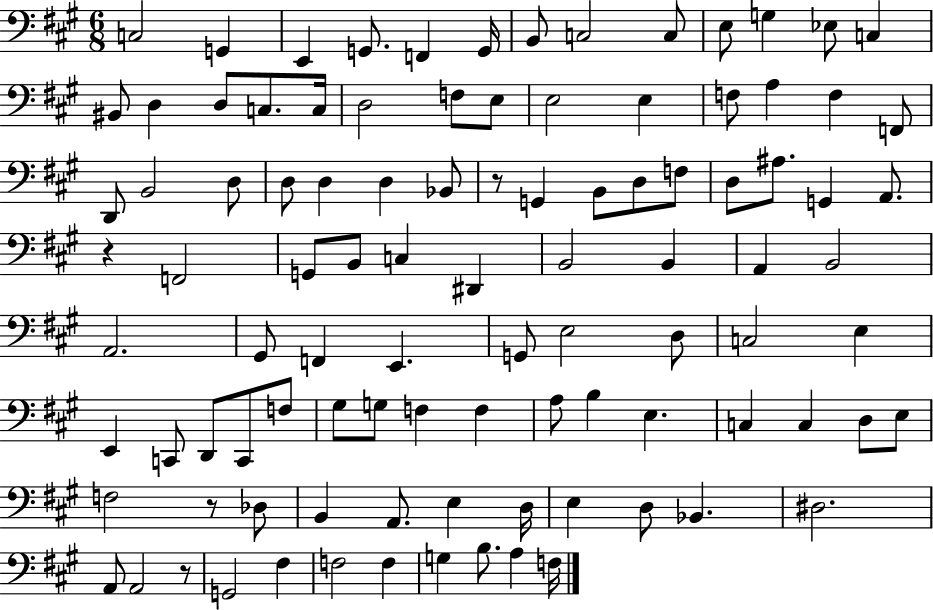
C3/h G2/q E2/q G2/e. F2/q G2/s B2/e C3/h C3/e E3/e G3/q Eb3/e C3/q B#2/e D3/q D3/e C3/e. C3/s D3/h F3/e E3/e E3/h E3/q F3/e A3/q F3/q F2/e D2/e B2/h D3/e D3/e D3/q D3/q Bb2/e R/e G2/q B2/e D3/e F3/e D3/e A#3/e. G2/q A2/e. R/q F2/h G2/e B2/e C3/q D#2/q B2/h B2/q A2/q B2/h A2/h. G#2/e F2/q E2/q. G2/e E3/h D3/e C3/h E3/q E2/q C2/e D2/e C2/e F3/e G#3/e G3/e F3/q F3/q A3/e B3/q E3/q. C3/q C3/q D3/e E3/e F3/h R/e Db3/e B2/q A2/e. E3/q D3/s E3/q D3/e Bb2/q. D#3/h. A2/e A2/h R/e G2/h F#3/q F3/h F3/q G3/q B3/e. A3/q F3/s